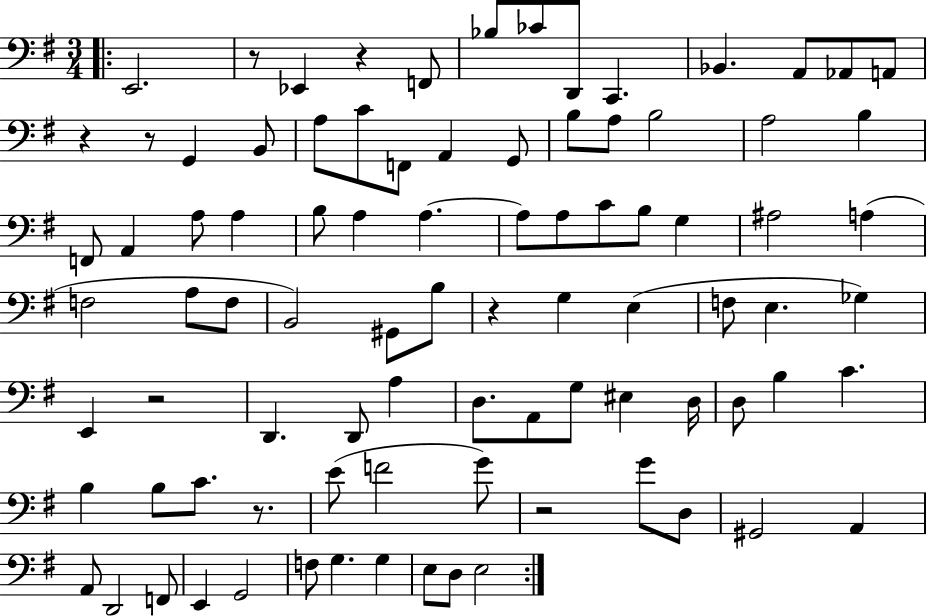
{
  \clef bass
  \numericTimeSignature
  \time 3/4
  \key g \major
  \repeat volta 2 { \bar ".|:" e,2. | r8 ees,4 r4 f,8 | bes8 ces'8 d,8 c,4. | bes,4. a,8 aes,8 a,8 | \break r4 r8 g,4 b,8 | a8 c'8 f,8 a,4 g,8 | b8 a8 b2 | a2 b4 | \break f,8 a,4 a8 a4 | b8 a4 a4.~ | a8 a8 c'8 b8 g4 | ais2 a4( | \break f2 a8 f8 | b,2) gis,8 b8 | r4 g4 e4( | f8 e4. ges4) | \break e,4 r2 | d,4. d,8 a4 | d8. a,8 g8 eis4 d16 | d8 b4 c'4. | \break b4 b8 c'8. r8. | e'8( f'2 g'8) | r2 g'8 d8 | gis,2 a,4 | \break a,8 d,2 f,8 | e,4 g,2 | f8 g4. g4 | e8 d8 e2 | \break }
}